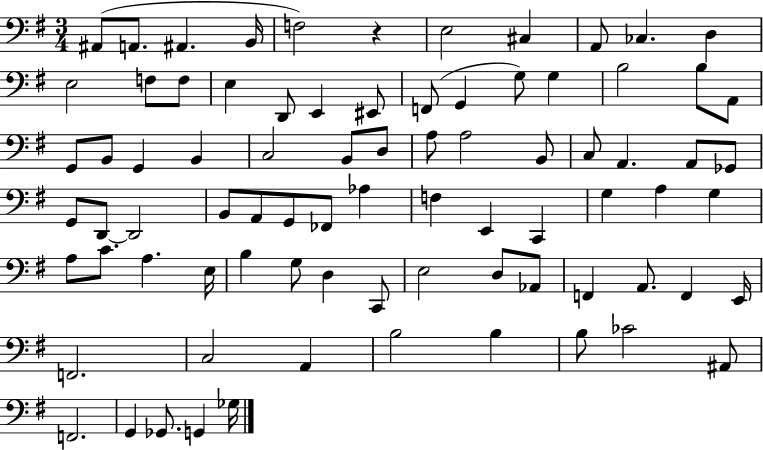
{
  \clef bass
  \numericTimeSignature
  \time 3/4
  \key g \major
  ais,8( a,8. ais,4. b,16 | f2) r4 | e2 cis4 | a,8 ces4. d4 | \break e2 f8 f8 | e4 d,8 e,4 eis,8 | f,8( g,4 g8) g4 | b2 b8 a,8 | \break g,8 b,8 g,4 b,4 | c2 b,8 d8 | a8 a2 b,8 | c8 a,4. a,8 ges,8 | \break g,8 d,8~ d,2 | b,8 a,8 g,8 fes,8 aes4 | f4 e,4 c,4 | g4 a4 g4 | \break a8 c'8. a4. e16 | b4 g8 d4 c,8 | e2 d8 aes,8 | f,4 a,8. f,4 e,16 | \break f,2. | c2 a,4 | b2 b4 | b8 ces'2 ais,8 | \break f,2. | g,4 ges,8. g,4 ges16 | \bar "|."
}